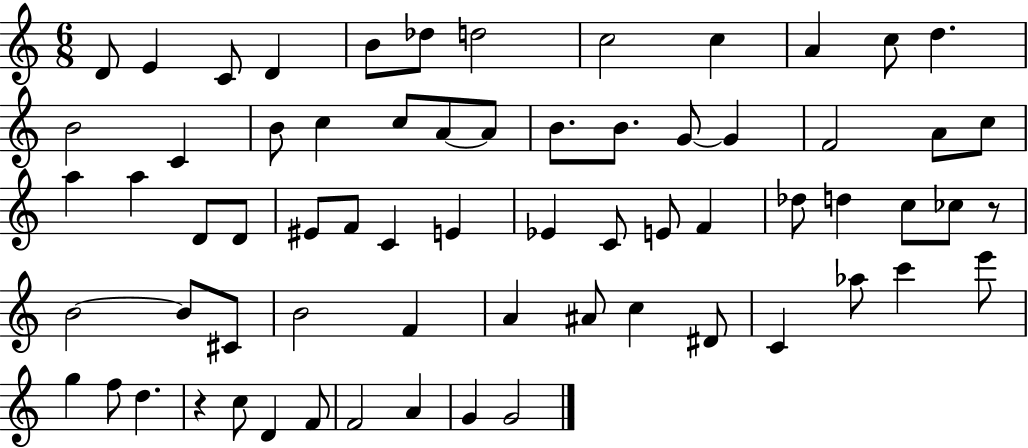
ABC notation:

X:1
T:
M:6/8
L:1/8
K:C
D E2 C D2 | B _d =d4 | c4 c2 | A2 c d3 |
B4 C2 | B c2 c A- A | B3/2 B3/2 G- G2 | F4 A c |
a2 a2 D D | ^E F C2 =E2 | _E2 C =E F2 | _d =d2 c _c z |
B4- B ^C | B4 F2 | A2 ^A c2 ^D | C2 _a c'2 e' |
g2 f d3 | z2 c D2 F | F4 A2 | G2 G4 |]